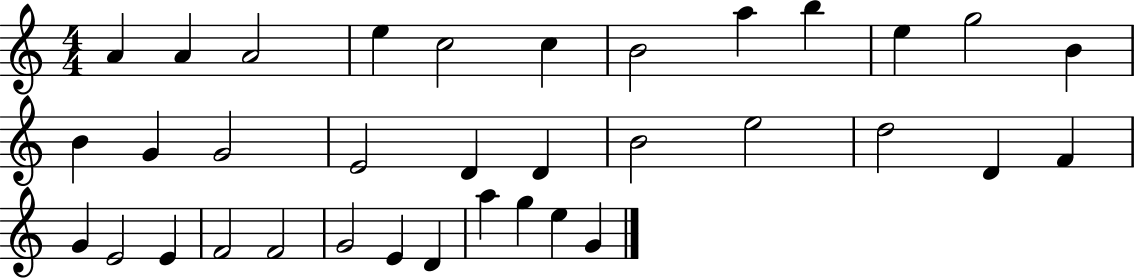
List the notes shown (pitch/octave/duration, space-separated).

A4/q A4/q A4/h E5/q C5/h C5/q B4/h A5/q B5/q E5/q G5/h B4/q B4/q G4/q G4/h E4/h D4/q D4/q B4/h E5/h D5/h D4/q F4/q G4/q E4/h E4/q F4/h F4/h G4/h E4/q D4/q A5/q G5/q E5/q G4/q